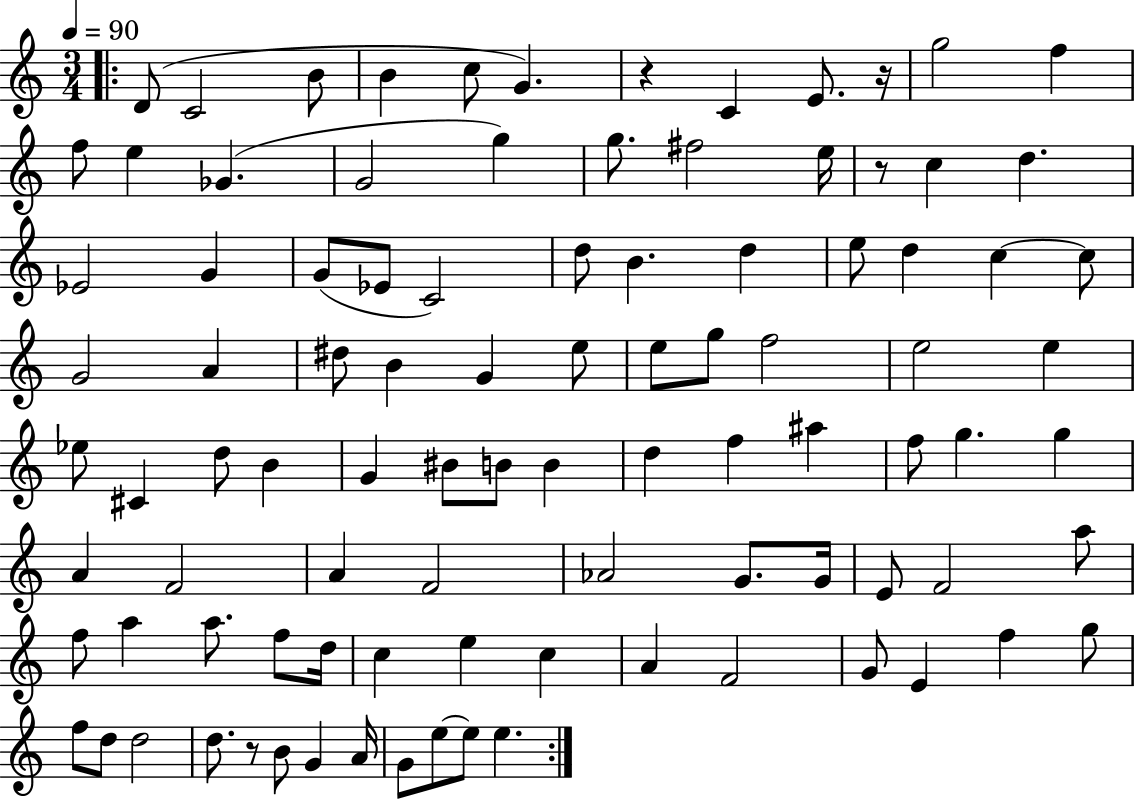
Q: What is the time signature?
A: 3/4